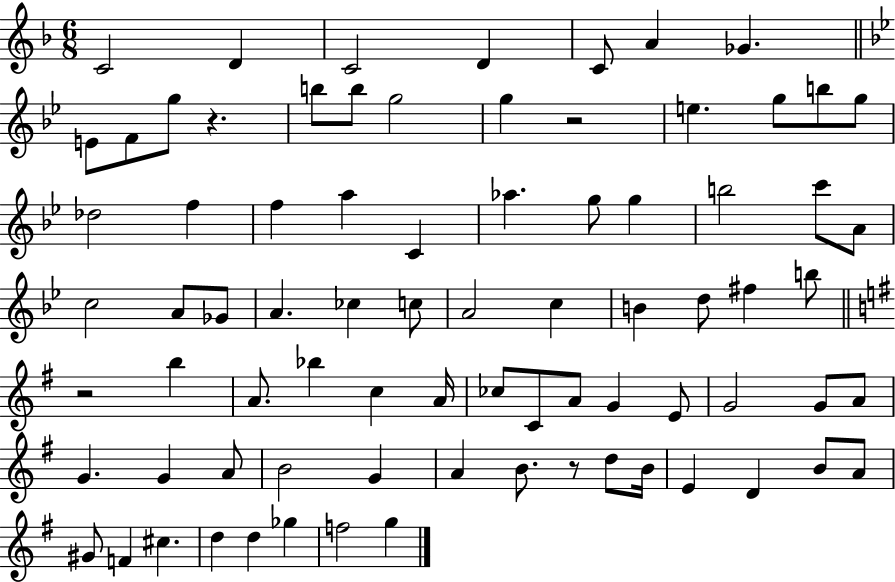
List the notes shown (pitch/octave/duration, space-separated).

C4/h D4/q C4/h D4/q C4/e A4/q Gb4/q. E4/e F4/e G5/e R/q. B5/e B5/e G5/h G5/q R/h E5/q. G5/e B5/e G5/e Db5/h F5/q F5/q A5/q C4/q Ab5/q. G5/e G5/q B5/h C6/e A4/e C5/h A4/e Gb4/e A4/q. Cb5/q C5/e A4/h C5/q B4/q D5/e F#5/q B5/e R/h B5/q A4/e. Bb5/q C5/q A4/s Cb5/e C4/e A4/e G4/q E4/e G4/h G4/e A4/e G4/q. G4/q A4/e B4/h G4/q A4/q B4/e. R/e D5/e B4/s E4/q D4/q B4/e A4/e G#4/e F4/q C#5/q. D5/q D5/q Gb5/q F5/h G5/q